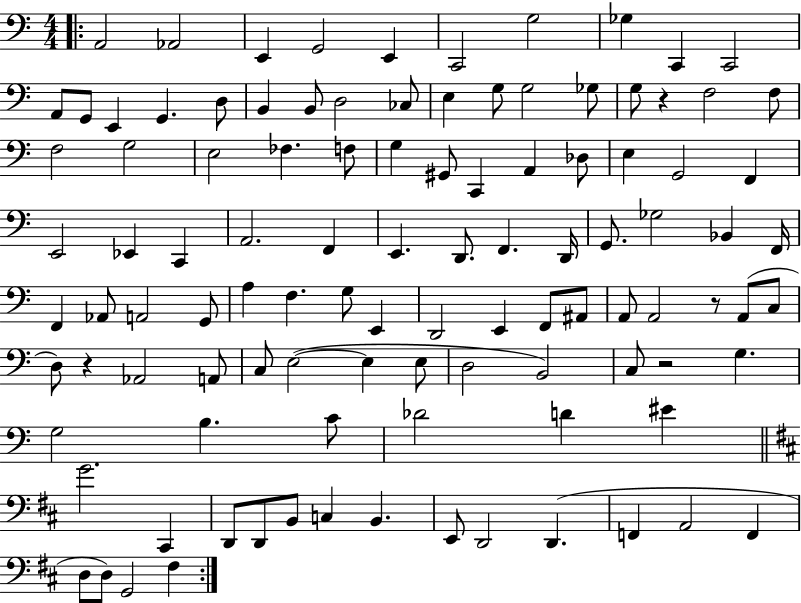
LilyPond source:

{
  \clef bass
  \numericTimeSignature
  \time 4/4
  \key c \major
  \repeat volta 2 { \bar ".|:" a,2 aes,2 | e,4 g,2 e,4 | c,2 g2 | ges4 c,4 c,2 | \break a,8 g,8 e,4 g,4. d8 | b,4 b,8 d2 ces8 | e4 g8 g2 ges8 | g8 r4 f2 f8 | \break f2 g2 | e2 fes4. f8 | g4 gis,8 c,4 a,4 des8 | e4 g,2 f,4 | \break e,2 ees,4 c,4 | a,2. f,4 | e,4. d,8. f,4. d,16 | g,8. ges2 bes,4 f,16 | \break f,4 aes,8 a,2 g,8 | a4 f4. g8 e,4 | d,2 e,4 f,8 ais,8 | a,8 a,2 r8 a,8( c8 | \break d8) r4 aes,2 a,8 | c8 e2~( e4 e8 | d2 b,2) | c8 r2 g4. | \break g2 b4. c'8 | des'2 d'4 eis'4 | \bar "||" \break \key d \major g'2. cis,4 | d,8 d,8 b,8 c4 b,4. | e,8 d,2 d,4.( | f,4 a,2 f,4 | \break d8 d8) g,2 fis4 | }
}